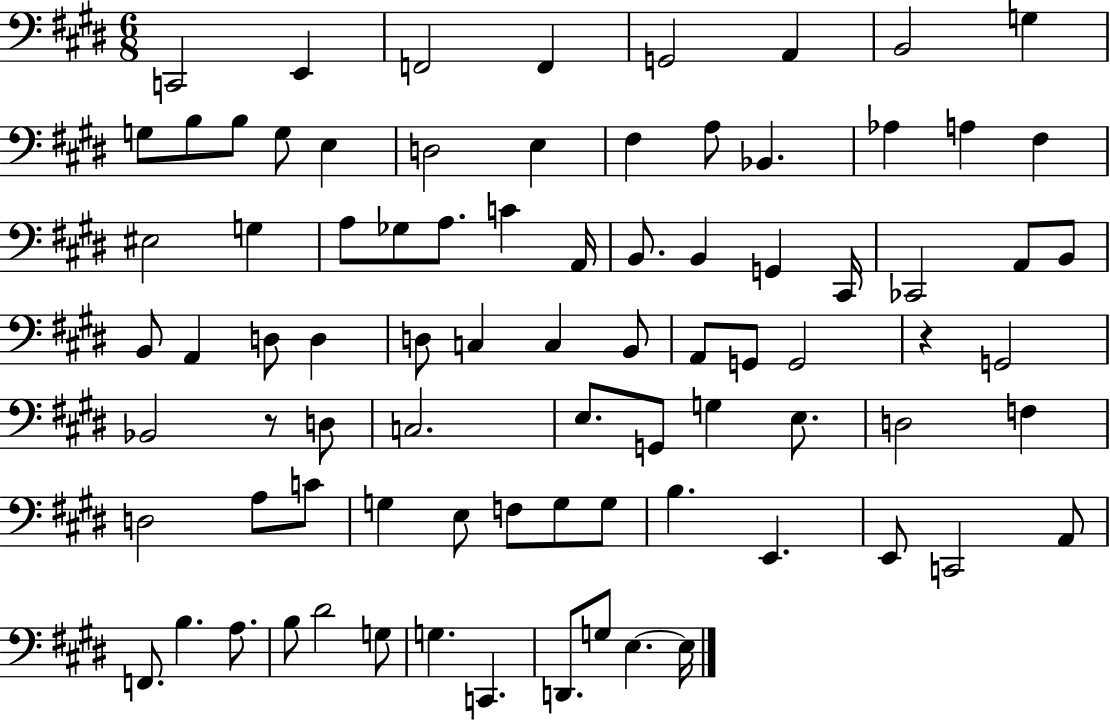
X:1
T:
M:6/8
L:1/8
K:E clef=bass
=C,,4 E,,2 | =F,,4 =F,,2 | =G,,4 A,,2 | B,,4 =G,2 |
=G, B, B, =G, E,2 | =D,4 E,2 | F,2 A, _B,,3 | _A,2 =A,2 F,2 |
^E,4 =G,2 | A, _G, A,3/2 =C2 A,,/2 | B,,3/2 B,,2 =G,,2 C,,/2 | _C,,4 A,, B,, |
B,, A,,2 =D, =D,2 | =D, =C,2 =C,2 B,, | A,, =G,, =G,,4 | z2 =G,,4 |
_B,,4 z =D, | =C,6 | E,3/2 =G,, =G,2 E,3/2 | =D,4 =F,2 |
=D,4 A, =C | =G,2 E, =F, =G, =G, | B,3 E,,3 | E,, =C,,4 A,, |
=F,,3/2 B,3 A,3/2 | B, D4 =G, | =G,3 =C,,3 | =D,,3/2 =G, E,3- E,/2 |]